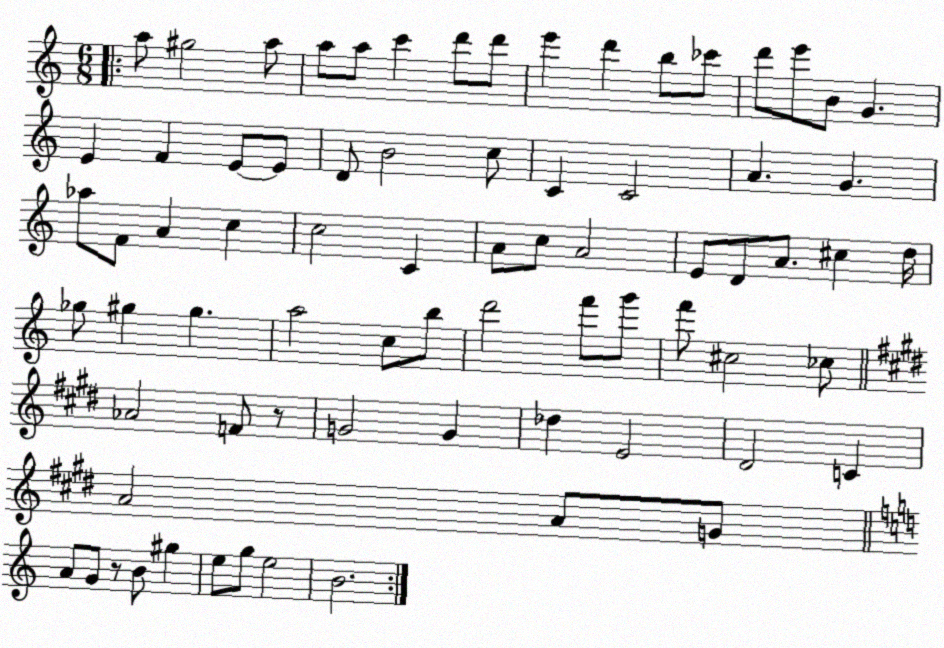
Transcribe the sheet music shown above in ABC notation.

X:1
T:
M:6/8
L:1/8
K:C
|: a ^g4 a | a a c'2 d' d' | e'2 d'2 b _c' | d' e' B G3 |
E2 F2 E- E | D B4 c | C2 C4 | A3 G3 |
_a F =A2 c2 | c4 C2 | A c A4 | E D A3/2 ^c2 d/2 |
_g ^g2 ^g3 | a4 c b | d'4 f' g' | f' ^c4 _c ||
K:E
_A4 =F z | =G4 =G2 | _d2 E4 | D4 =C2 |
A4 A =G ||
K:C
A G z B ^g2 | e g e4 | B6 :|